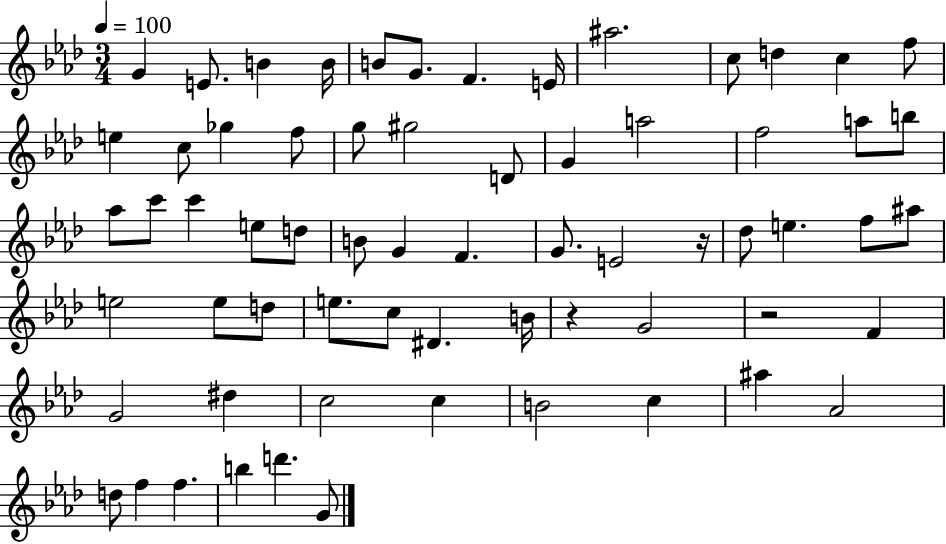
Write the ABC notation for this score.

X:1
T:
M:3/4
L:1/8
Q:1/4=100
K:Ab
G2 =E3/2 =B2 =B/2 | =B G3/2 F3 =E/2 | ^a6 | c =d2 c2 f |
=e2 c _g2 f | g ^g4 =D | G2 =a4 | f4 =a =b |
a c' c'2 =e =d | =B G2 F3 | G3/2 =E4 z/2 | d =e3 f ^a |
=e4 =e =d | =e3/2 c ^D3 =B/2 | z2 G4 | z4 F2 |
G4 ^d2 | c4 c2 | =B4 c2 | ^a2 _A4 |
=d f2 f3 | =b2 =d'3 G |]